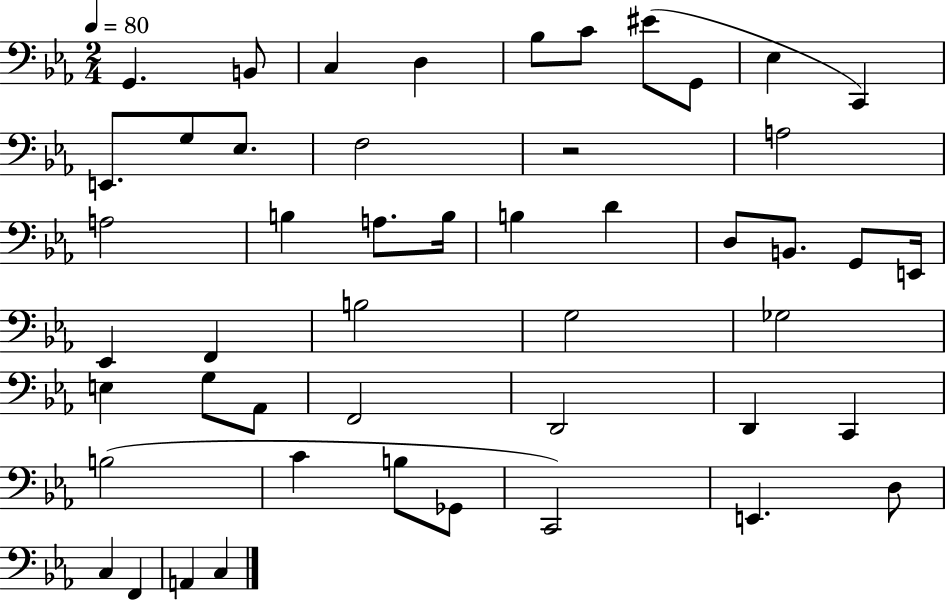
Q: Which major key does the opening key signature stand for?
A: Eb major